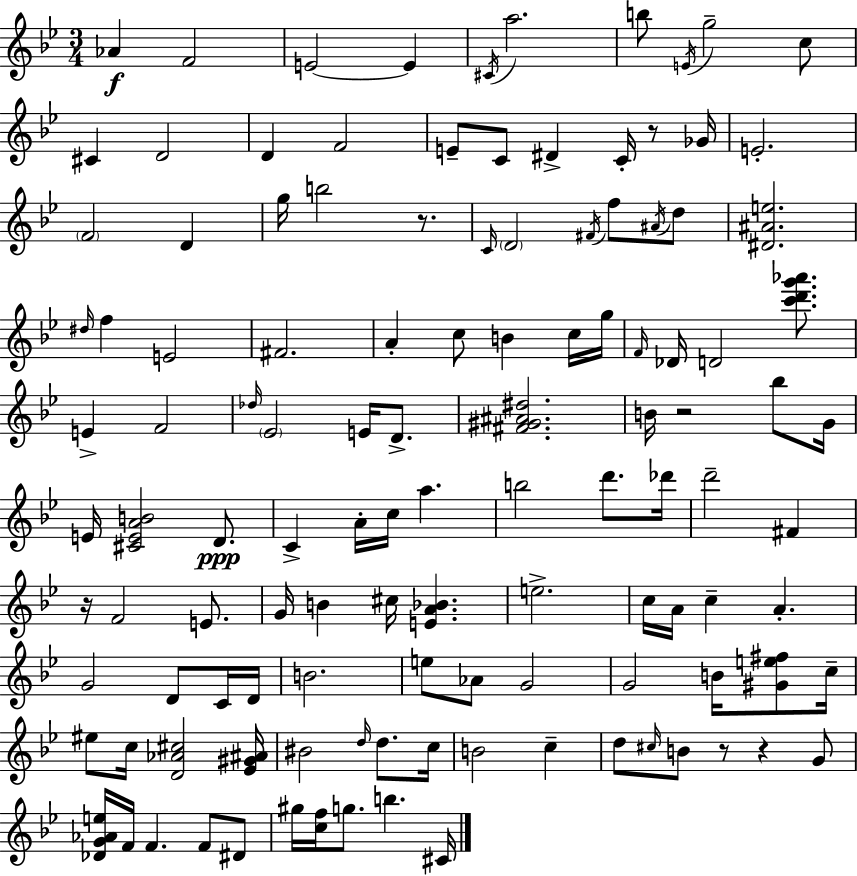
{
  \clef treble
  \numericTimeSignature
  \time 3/4
  \key g \minor
  aes'4\f f'2 | e'2~ e'4 | \acciaccatura { cis'16 } a''2. | b''8 \acciaccatura { e'16 } g''2-- c''8 | \break cis'4 d'2 | d'4 f'2 | e'8-- c'8 dis'4-> c'16-. r8 ges'16 | e'2.-. | \break \parenthesize f'2 d'4 | g''16 b''2 r8. | \grace { c'16 } \parenthesize d'2 \acciaccatura { fis'16 } f''8 \acciaccatura { ais'16 } d''8 | <dis' ais' e''>2. | \break \grace { dis''16 } f''4 e'2 | fis'2. | a'4-. c''8 b'4 c''16 g''16 | \grace { f'16 } des'16 d'2 <c''' d''' g''' aes'''>8. | \break e'4-> f'2 | \grace { des''16 } \parenthesize ees'2 e'16 d'8.-> | <fis' gis' ais' dis''>2. | b'16 r2 bes''8 g'16 | \break e'16 <cis' e' a' b'>2 d'8.\ppp | c'4-> a'16-. c''16 a''4. | b''2 d'''8. des'''16 | d'''2-- fis'4 | \break r16 f'2 e'8. | g'16 b'4 cis''16 <e' a' bes'>4. | e''2.-> | c''16 a'16 c''4-- a'4.-. | \break g'2 d'8 c'16 d'16 | b'2. | e''8 aes'8 g'2 | g'2 b'16 <gis' e'' fis''>8 c''16-- | \break eis''8 c''16 <d' aes' cis''>2 <ees' gis' ais'>16 | bis'2 \grace { d''16 } d''8. c''16 | b'2 c''4-- | d''8 \grace { cis''16 } b'8 r8 r4 g'8 | \break <des' g' aes' e''>16 f'16 f'4. f'8 dis'8 | gis''16 <c'' f''>16 g''8. b''4. cis'16 | \bar "|."
}